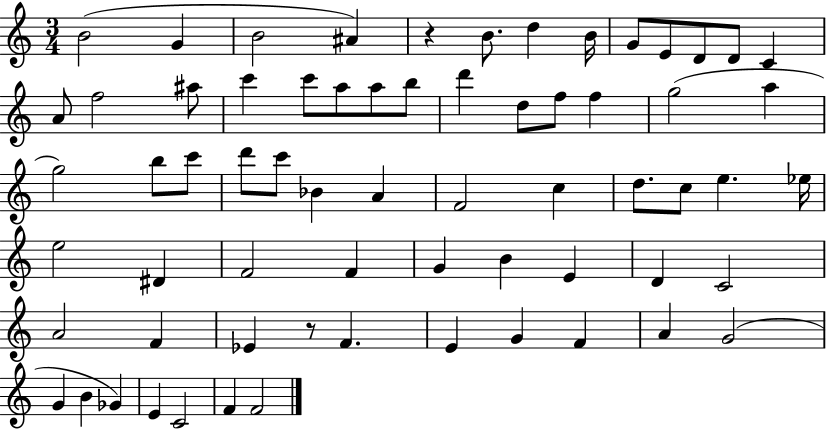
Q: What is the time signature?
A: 3/4